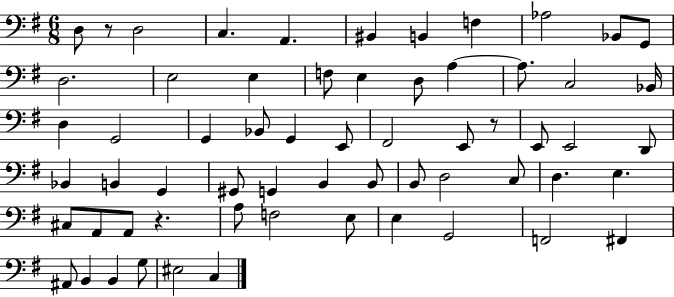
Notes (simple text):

D3/e R/e D3/h C3/q. A2/q. B#2/q B2/q F3/q Ab3/h Bb2/e G2/e D3/h. E3/h E3/q F3/e E3/q D3/e A3/q A3/e. C3/h Bb2/s D3/q G2/h G2/q Bb2/e G2/q E2/e F#2/h E2/e R/e E2/e E2/h D2/e Bb2/q B2/q G2/q G#2/e G2/q B2/q B2/e B2/e D3/h C3/e D3/q. E3/q. C#3/e A2/e A2/e R/q. A3/e F3/h E3/e E3/q G2/h F2/h F#2/q A#2/e B2/q B2/q G3/e E#3/h C3/q